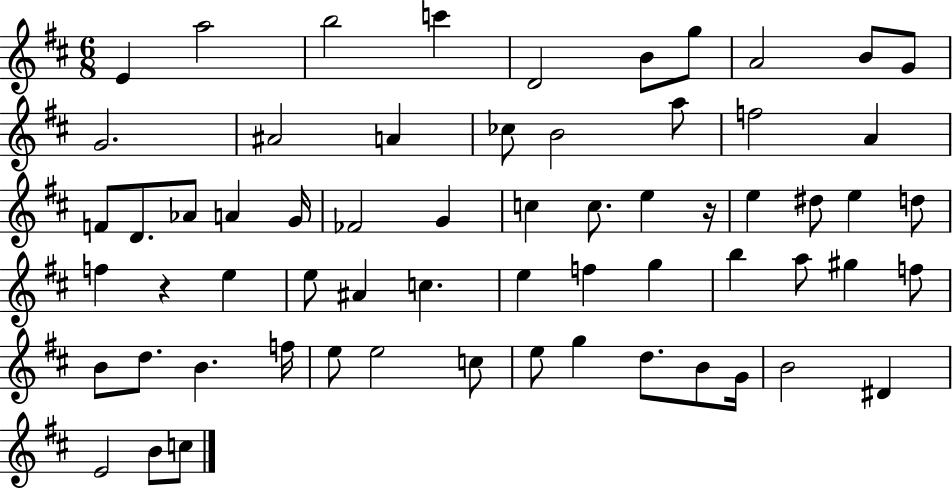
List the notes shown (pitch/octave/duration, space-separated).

E4/q A5/h B5/h C6/q D4/h B4/e G5/e A4/h B4/e G4/e G4/h. A#4/h A4/q Cb5/e B4/h A5/e F5/h A4/q F4/e D4/e. Ab4/e A4/q G4/s Fb4/h G4/q C5/q C5/e. E5/q R/s E5/q D#5/e E5/q D5/e F5/q R/q E5/q E5/e A#4/q C5/q. E5/q F5/q G5/q B5/q A5/e G#5/q F5/e B4/e D5/e. B4/q. F5/s E5/e E5/h C5/e E5/e G5/q D5/e. B4/e G4/s B4/h D#4/q E4/h B4/e C5/e